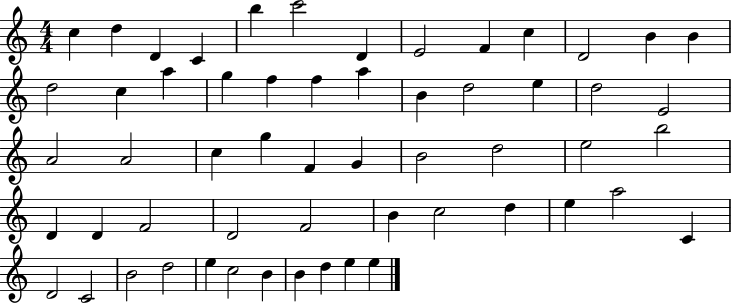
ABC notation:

X:1
T:
M:4/4
L:1/8
K:C
c2 d2 D2 C2 | b2 c'4 D2 | E4 F2 c2 | D4 B2 B2 |
d4 c2 a2 | g2 f2 f2 a2 | B2 d4 e2 | d4 E4 |
A4 A4 | c2 g2 F2 G2 | B4 d4 | e4 b4 |
D2 D2 F4 | D4 F4 | B2 c4 d2 | e2 a4 C2 |
D4 C4 | B4 d4 | e2 c4 B2 | B2 d2 e2 e2 |]